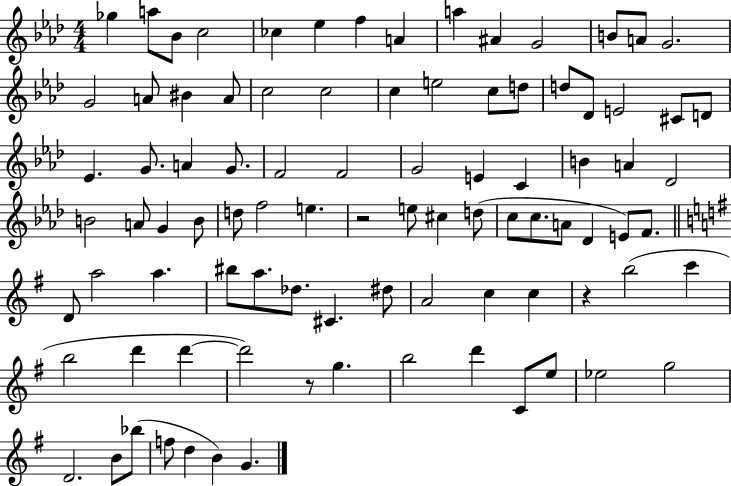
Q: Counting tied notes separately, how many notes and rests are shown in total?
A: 91